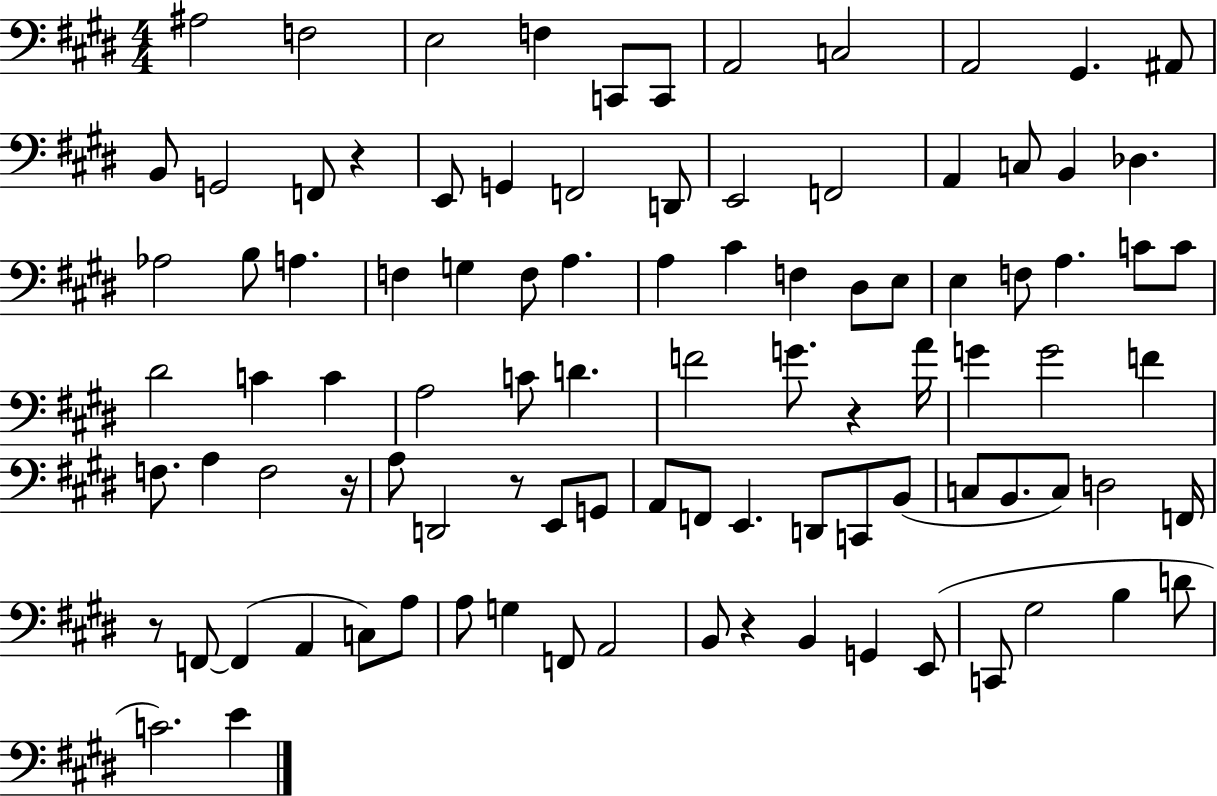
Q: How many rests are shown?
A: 6